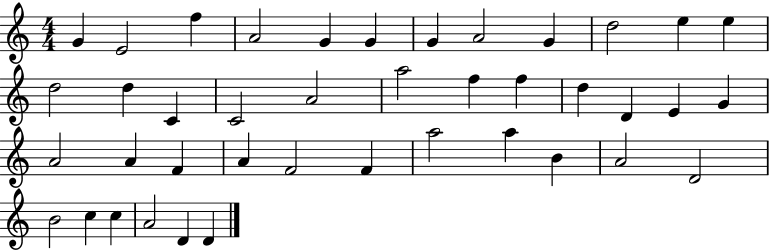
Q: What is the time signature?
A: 4/4